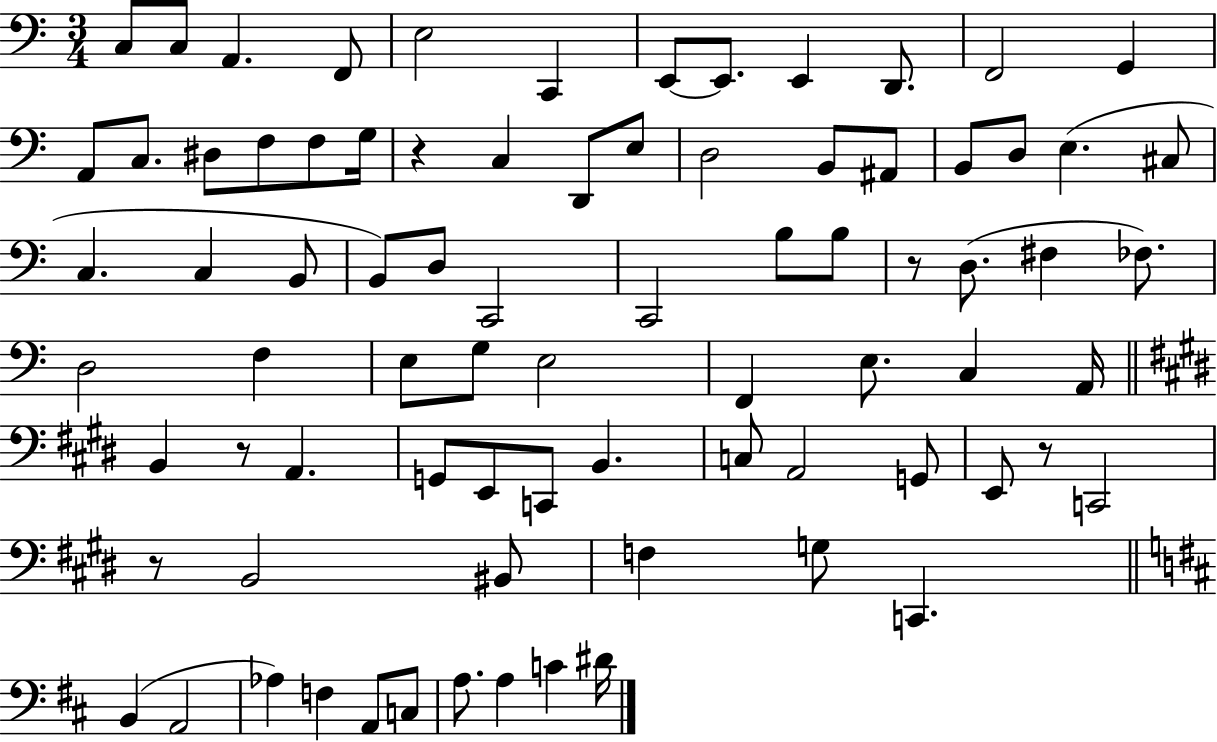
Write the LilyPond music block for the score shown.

{
  \clef bass
  \numericTimeSignature
  \time 3/4
  \key c \major
  c8 c8 a,4. f,8 | e2 c,4 | e,8~ e,8. e,4 d,8. | f,2 g,4 | \break a,8 c8. dis8 f8 f8 g16 | r4 c4 d,8 e8 | d2 b,8 ais,8 | b,8 d8 e4.( cis8 | \break c4. c4 b,8 | b,8) d8 c,2 | c,2 b8 b8 | r8 d8.( fis4 fes8.) | \break d2 f4 | e8 g8 e2 | f,4 e8. c4 a,16 | \bar "||" \break \key e \major b,4 r8 a,4. | g,8 e,8 c,8 b,4. | c8 a,2 g,8 | e,8 r8 c,2 | \break r8 b,2 bis,8 | f4 g8 c,4. | \bar "||" \break \key d \major b,4( a,2 | aes4) f4 a,8 c8 | a8. a4 c'4 dis'16 | \bar "|."
}